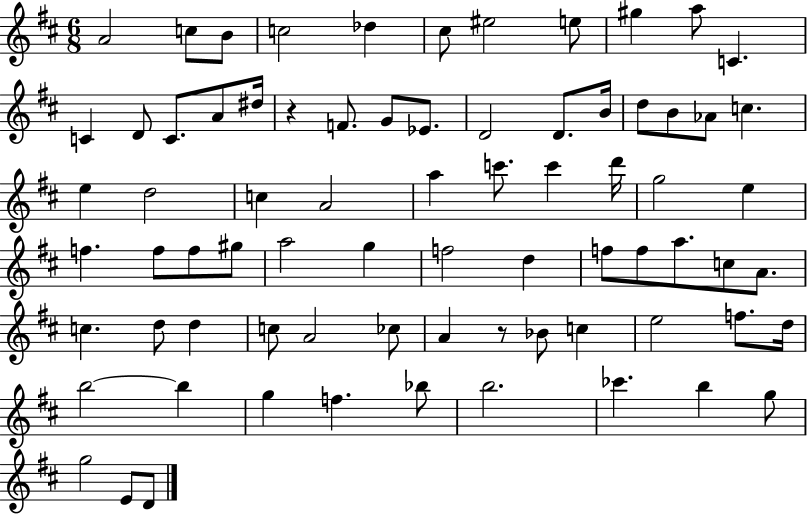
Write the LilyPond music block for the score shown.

{
  \clef treble
  \numericTimeSignature
  \time 6/8
  \key d \major
  a'2 c''8 b'8 | c''2 des''4 | cis''8 eis''2 e''8 | gis''4 a''8 c'4. | \break c'4 d'8 c'8. a'8 dis''16 | r4 f'8. g'8 ees'8. | d'2 d'8. b'16 | d''8 b'8 aes'8 c''4. | \break e''4 d''2 | c''4 a'2 | a''4 c'''8. c'''4 d'''16 | g''2 e''4 | \break f''4. f''8 f''8 gis''8 | a''2 g''4 | f''2 d''4 | f''8 f''8 a''8. c''8 a'8. | \break c''4. d''8 d''4 | c''8 a'2 ces''8 | a'4 r8 bes'8 c''4 | e''2 f''8. d''16 | \break b''2~ b''4 | g''4 f''4. bes''8 | b''2. | ces'''4. b''4 g''8 | \break g''2 e'8 d'8 | \bar "|."
}